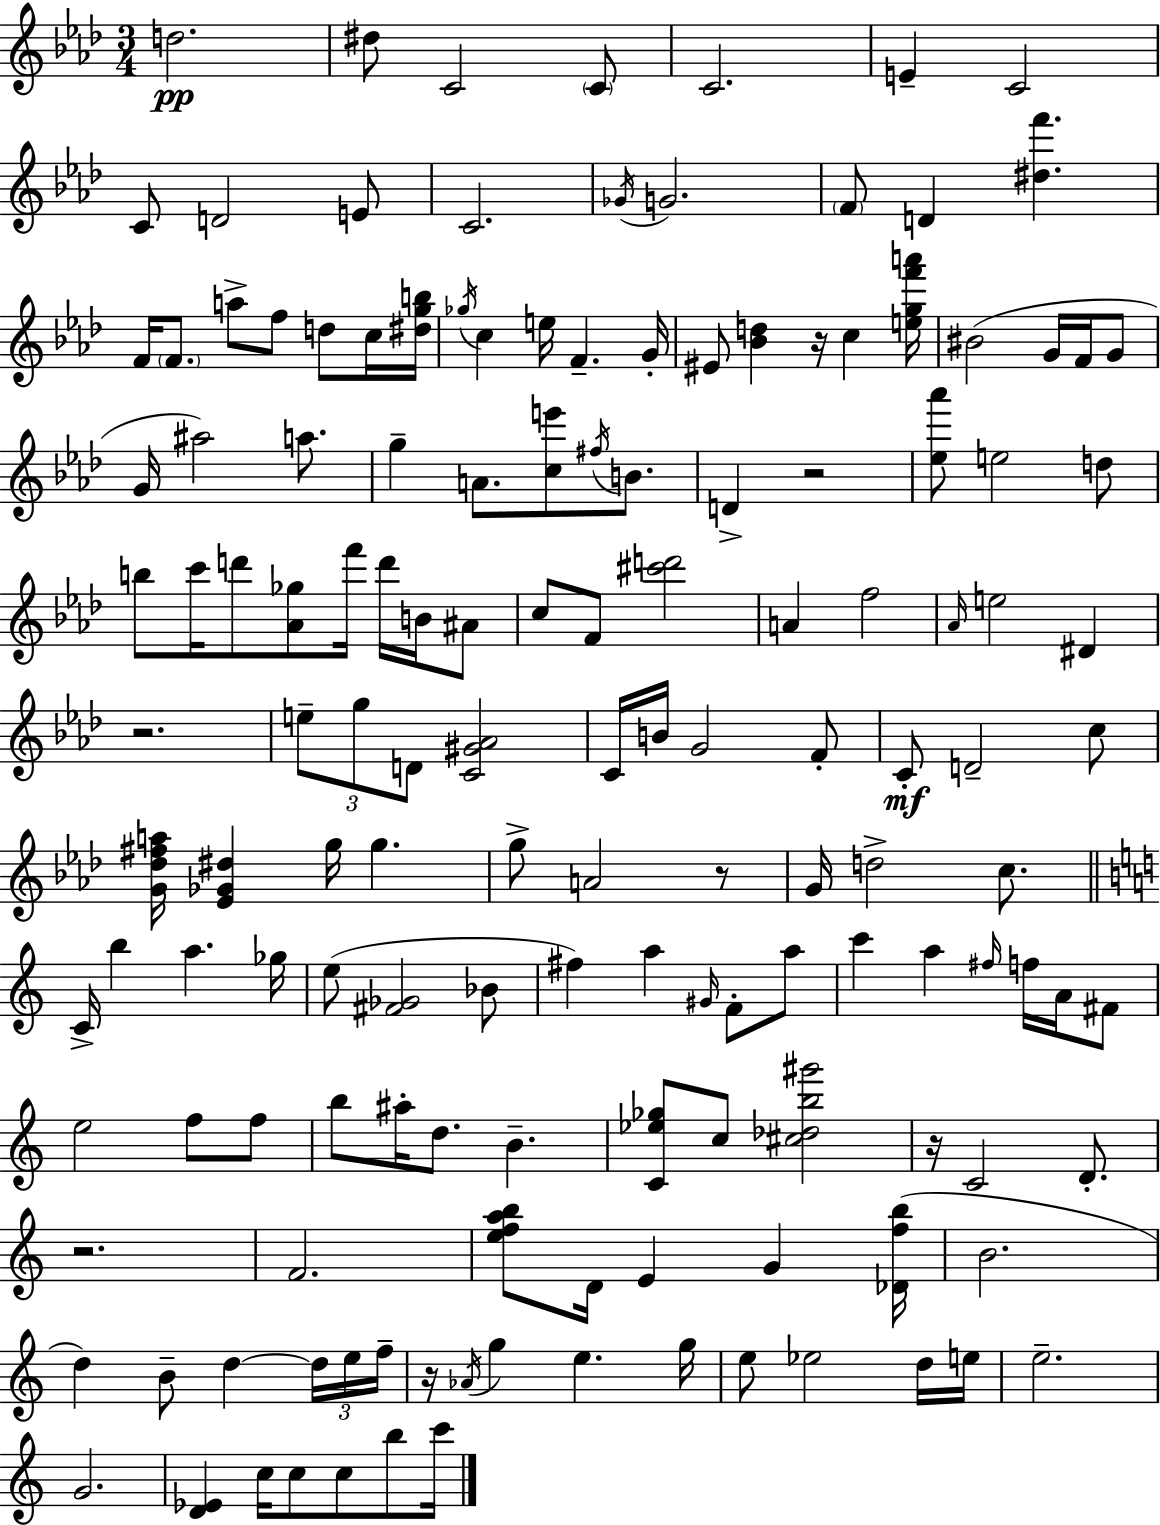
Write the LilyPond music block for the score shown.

{
  \clef treble
  \numericTimeSignature
  \time 3/4
  \key aes \major
  d''2.\pp | dis''8 c'2 \parenthesize c'8 | c'2. | e'4-- c'2 | \break c'8 d'2 e'8 | c'2. | \acciaccatura { ges'16 } g'2. | \parenthesize f'8 d'4 <dis'' f'''>4. | \break f'16 \parenthesize f'8. a''8-> f''8 d''8 c''16 <dis'' g'' b''>16 | \acciaccatura { ges''16 } c''4 e''16 f'4.-- g'16-. | eis'8 <bes' d''>4 r16 c''4 <e'' g'' f''' a'''>16 | bis'2( g'16 f'16 g'8 | \break g'16 ais''2) a''8. | g''4-- a'8. <c'' e'''>8 \acciaccatura { fis''16 } b'8. | d'4-> r2 | <ees'' aes'''>8 e''2 d''8 | \break b''8 c'''16 d'''8 <aes' ges''>8 f'''16 d'''16 b'16 ais'8 | c''8 f'8 <cis''' d'''>2 | a'4 f''2 | \grace { aes'16 } e''2 dis'4 | \break r2. | \tuplet 3/2 { e''8-- g''8 d'8 } <c' gis' aes'>2 | c'16 b'16 g'2 f'8-. | c'8-.\mf d'2-- c''8 | \break <g' des'' fis'' a''>16 <ees' ges' dis''>4 g''16 g''4. | g''8-> a'2 r8 | g'16 d''2-> c''8. | \bar "||" \break \key c \major c'16-> b''4 a''4. ges''16 | e''8( <fis' ges'>2 bes'8 | fis''4) a''4 \grace { gis'16 } f'8-. a''8 | c'''4 a''4 \grace { fis''16 } f''16 a'16 fis'8 | \break e''2 f''8 f''8 | b''8 ais''16-. d''8. b'4.-- | <c' ees'' ges''>8 c''8 <cis'' des'' b'' gis'''>2 | r16 c'2 d'8.-. | \break r2. | f'2. | <e'' f'' a'' b''>8 d'16 e'4 g'4 <des' f'' b''>16( | b'2. | \break d''4) b'8-- d''4~ \tuplet 3/2 { d''16 e''16 f''16-- } | r16 \acciaccatura { aes'16 } g''4 e''4. g''16 | e''8 ees''2 d''16 e''16 | e''2.-- | \break g'2. | <d' ees'>4 c''16 c''8 c''8 b''8 c'''16 | \bar "|."
}